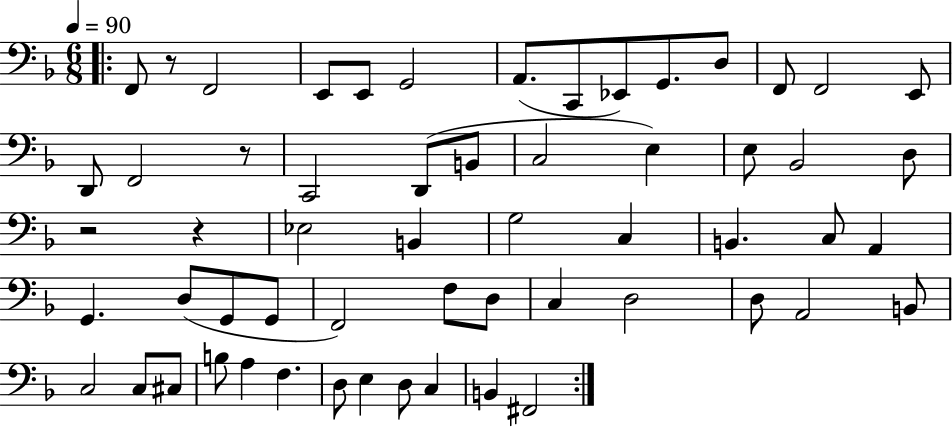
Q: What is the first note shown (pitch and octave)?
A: F2